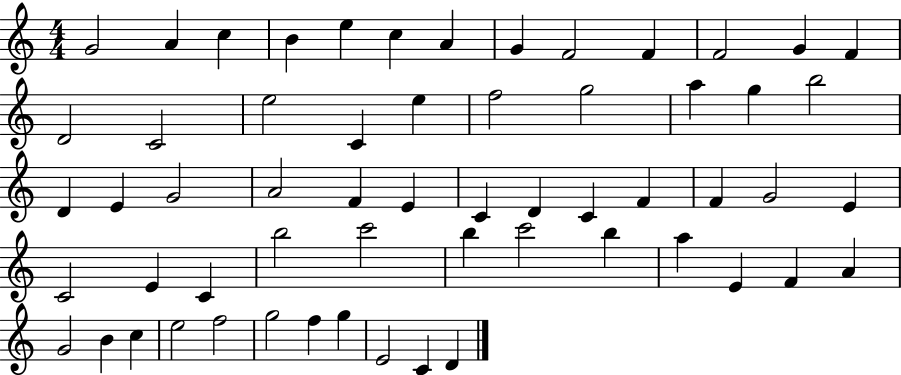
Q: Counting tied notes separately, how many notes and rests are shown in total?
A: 59